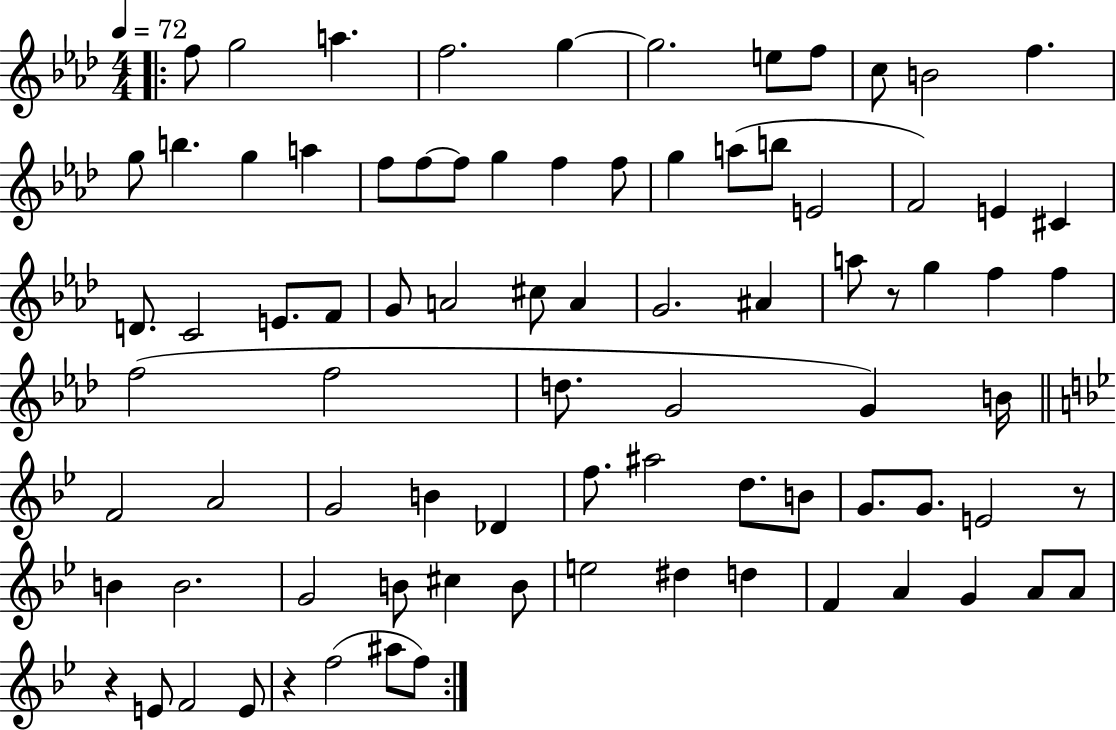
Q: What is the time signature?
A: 4/4